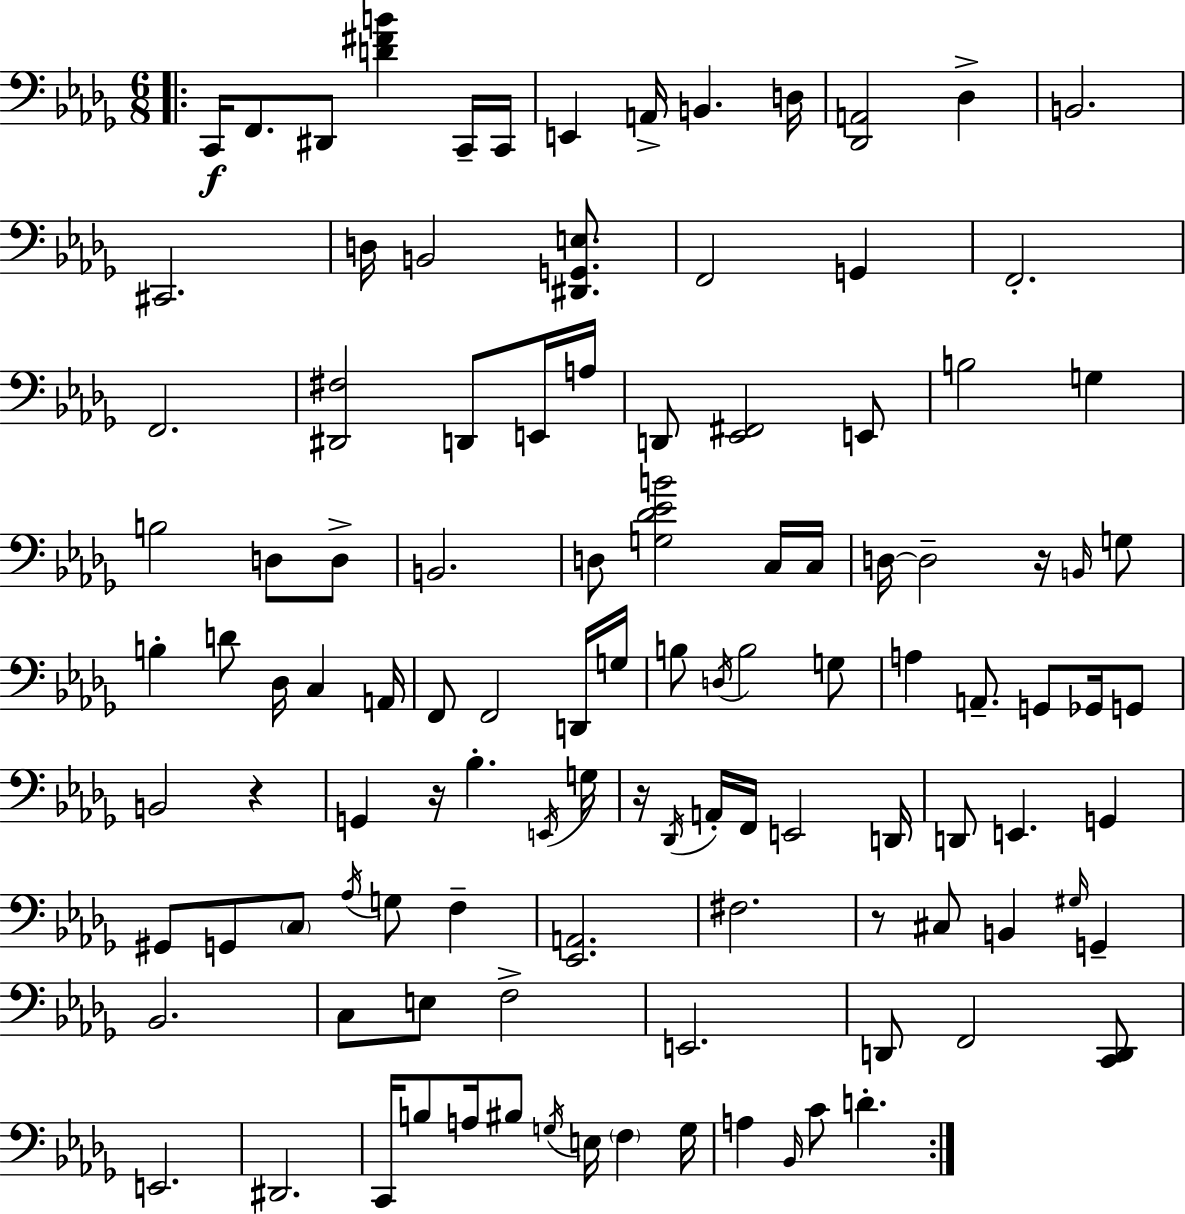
X:1
T:
M:6/8
L:1/8
K:Bbm clef=bass
|: !f!C,,/2 F,,3/2 ^D,, [=D^F=B]2 !tenuto!C,,/2 C,,/2 | =E,,2 !accent!=A,,/2 =B,,3 =D,/2 | [D,,=A,,]4 !accent!D,2 | =B,,6 |
^C,,6 | =D,/2 =B,,4 [^D,,=G,,=E,]3/2 | F,,4 =G,,2 | .F,,6 |
F,,6 | [^D,,^F,]4 =D,, =E,,/2 =A,/2 | =D,, [E,,^F,,]4 =E,, | =B,4 =G,2 |
=B,4 =D, !accent!=D, | =B,,6 | =D, [=G,_DE=B]4 C,/2 C,/2 | =D,/2- !tenuto!=D,4 z/2 {=B,,/2} =G, |
.=B,2 =D _D,/2 C,2 =A,,/2 | F,, F,,4 =D,,/2 =G,/2 | =B, {/=D,/2} =B,4 =G, | =A,2 !tenuto!=A,,3/2 =G,, _G,,/2 =G,, |
=B,,4 z2 | =G,,2 z/2 .B,3 {/=E,,/2} =G,/2 | z/2 {/D,,/2} .=A,,/2 F,,/2 =E,,4 =D,,/2 | =D,, =E,,3 =G,,2 |
^G,, =G,, C, {/A,/2} =G, !tenuto!F,2 | [E,,=A,,]6 | ^F,6 | z ^C, =B,,2 {^G,/2} !tenuto!=G,,2 |
B,,6 | C, =E, !accent!F,4 | =E,,6 | =D,, F,,4 [C,,=D,,] |
=E,,6 | ^D,,6 | C,,/2 =B, =A,/2 ^B, {/=G,/2} =E,/2 F,2 =G,/2 | =A,2 {B,,/2} C .=D3 :|